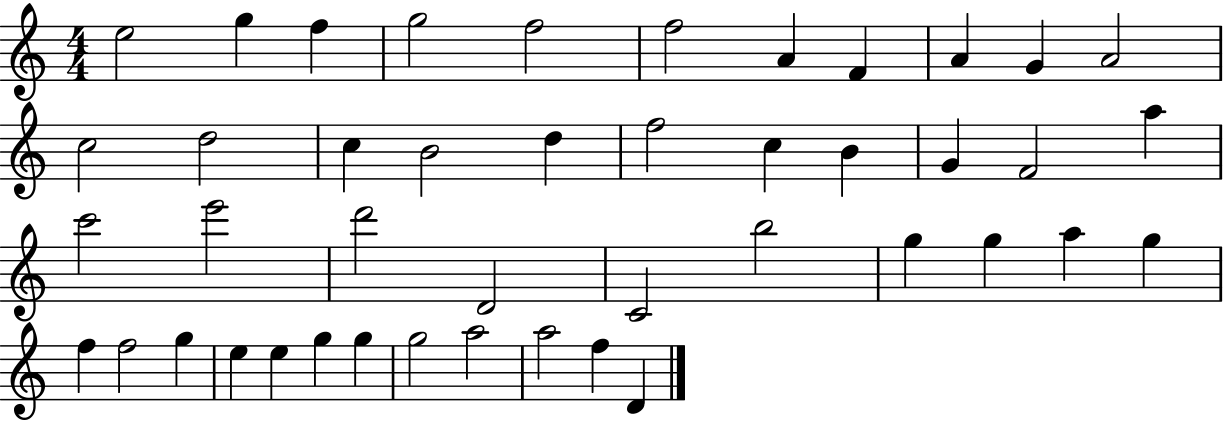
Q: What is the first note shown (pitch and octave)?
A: E5